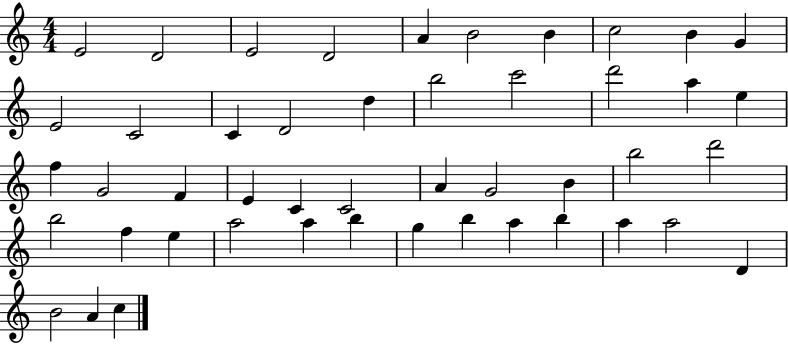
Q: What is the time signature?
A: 4/4